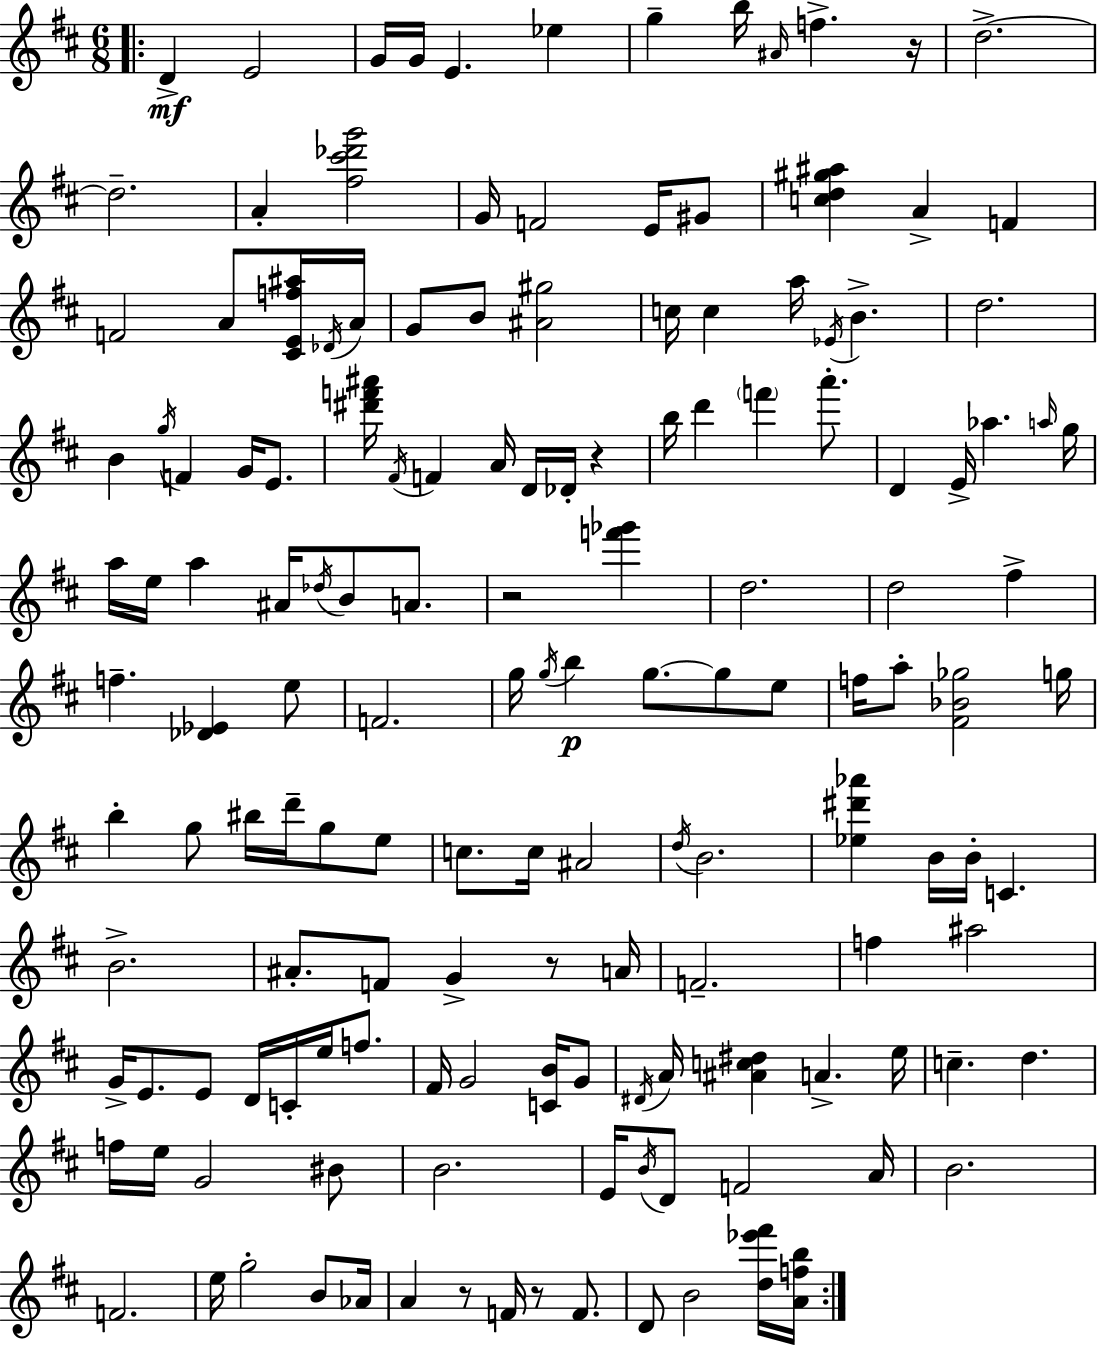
D4/q E4/h G4/s G4/s E4/q. Eb5/q G5/q B5/s {A#4/s} F5/q. R/s D5/h. D5/h. A4/q [F#5,C#6,Db6,G6]/h G4/s F4/h E4/s G#4/e [C5,D5,G#5,A#5]/q A4/q F4/q F4/h A4/e [C#4,E4,F5,A#5]/s {Db4/s} A4/s G4/e B4/e [A#4,G#5]/h C5/s C5/q A5/s {Eb4/s} B4/q. D5/h. B4/q {G5/s} F4/q G4/s E4/e. [D#6,F6,A#6]/s {F#4/s} F4/q A4/s D4/s Db4/s R/q B5/s D6/q F6/q A6/e. D4/q E4/s Ab5/q. {A5/s} G5/s A5/s E5/s A5/q A#4/s {Db5/s} B4/e A4/e. R/h [F6,Gb6]/q D5/h. D5/h F#5/q F5/q. [Db4,Eb4]/q E5/e F4/h. G5/s {G5/s} B5/q G5/e. G5/e E5/e F5/s A5/e [F#4,Bb4,Gb5]/h G5/s B5/q G5/e B#5/s D6/s G5/e E5/e C5/e. C5/s A#4/h {D5/s} B4/h. [Eb5,D#6,Ab6]/q B4/s B4/s C4/q. B4/h. A#4/e. F4/e G4/q R/e A4/s F4/h. F5/q A#5/h G4/s E4/e. E4/e D4/s C4/s E5/s F5/e. F#4/s G4/h [C4,B4]/s G4/e {D#4/s} A4/s [A#4,C5,D#5]/q A4/q. E5/s C5/q. D5/q. F5/s E5/s G4/h B#4/e B4/h. E4/s {B4/s} D4/e F4/h A4/s B4/h. F4/h. E5/s G5/h B4/e Ab4/s A4/q R/e F4/s R/e F4/e. D4/e B4/h [D5,Eb6,F#6]/s [A4,F5,B5]/s